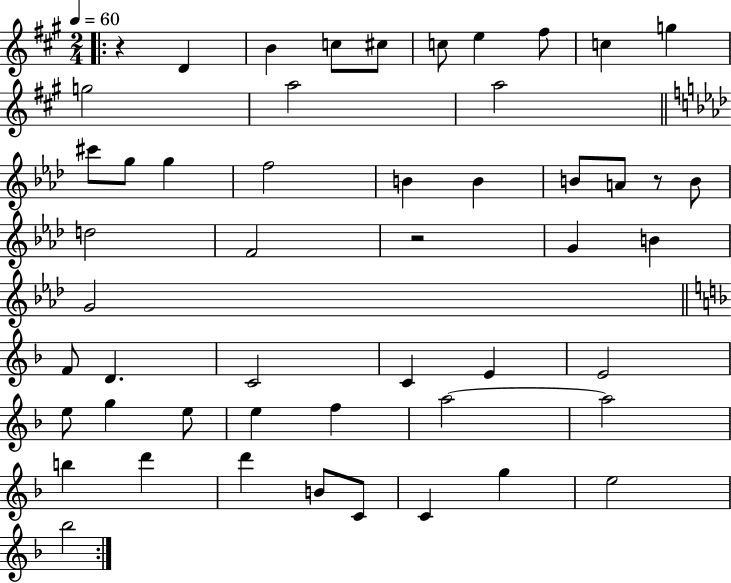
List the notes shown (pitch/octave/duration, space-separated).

R/q D4/q B4/q C5/e C#5/e C5/e E5/q F#5/e C5/q G5/q G5/h A5/h A5/h C#6/e G5/e G5/q F5/h B4/q B4/q B4/e A4/e R/e B4/e D5/h F4/h R/h G4/q B4/q G4/h F4/e D4/q. C4/h C4/q E4/q E4/h E5/e G5/q E5/e E5/q F5/q A5/h A5/h B5/q D6/q D6/q B4/e C4/e C4/q G5/q E5/h Bb5/h